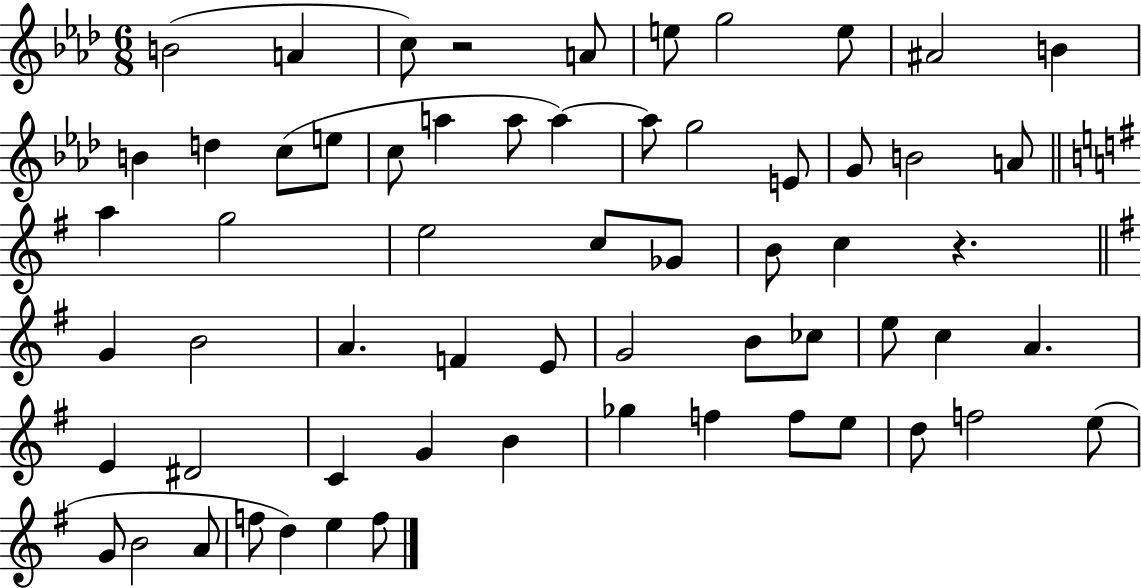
X:1
T:
M:6/8
L:1/8
K:Ab
(=B4 =A2 | c) z4 =A | =e g4 =e | ^A4 =B2 |
=B2 =d2 (c =e | c =a2 =a =a2-) | =a g4 =E | G =B4 =A ||
K:Em
a2 g4 | e4 c _G | B c2 z3 ||
K:G
G2 B4 | A3 =F2 E | G4 B _c | e c2 A3 |
E2 ^D4 | C2 G2 B2 | _g2 =f2 =f e | d =f4 (e |
G B4 A | =f d2) e2 =f |]